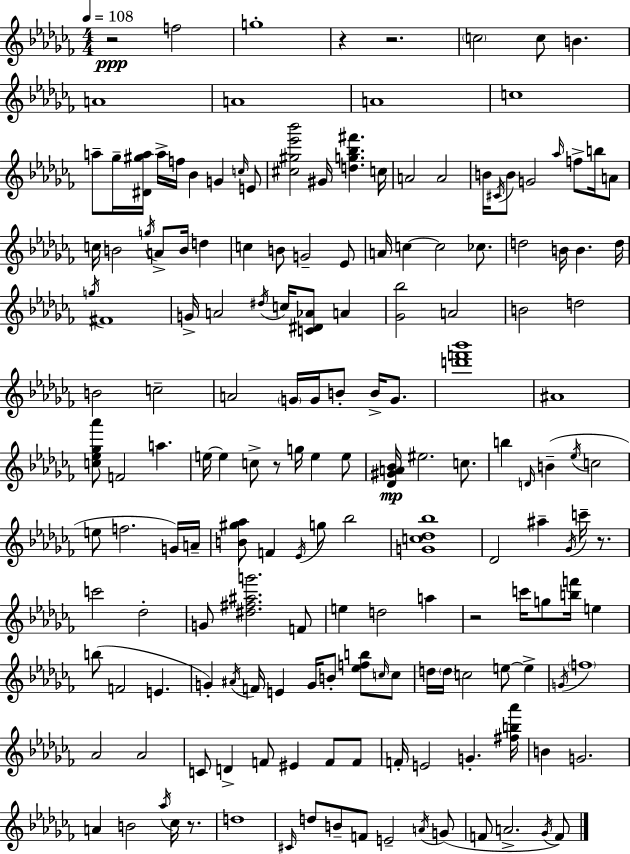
R/h F5/h G5/w R/q R/h. C5/h C5/e B4/q. A4/w A4/w A4/w C5/w A5/e Gb5/s [D#4,G#5,A5]/s A5/s F5/s Bb4/q G4/q {C5/s} E4/e [C#5,G#5,Eb6,Bb6]/h G#4/s [D5,G5,Bb5,F#6]/q. C5/s A4/h A4/h B4/s {C#4/s} B4/e G4/h {Ab5/s} F5/e B5/s A4/e C5/s B4/h {G5/s} A4/e B4/s D5/q C5/q B4/e G4/h Eb4/e A4/s C5/q C5/h Cb5/e. D5/h B4/s B4/q. D5/s {G5/s} F#4/w G4/s A4/h {D#5/s} C5/s [C4,D#4,Ab4]/e A4/q [Gb4,Bb5]/h A4/h B4/h D5/h B4/h C5/h A4/h G4/s G4/s B4/e B4/s G4/e. [D6,F6,Bb6]/w A#4/w [C5,Eb5,Gb5,Ab6]/e F4/h A5/q. E5/s E5/q C5/e R/e G5/s E5/q E5/e [Db4,G#4,A4,Bb4]/s E#5/h. C5/e. B5/q {D4/s} B4/q {Eb5/s} C5/h E5/e F5/h. G4/s A4/s [B4,G#5,Ab5]/e F4/q {Eb4/s} G5/e Bb5/h [G4,C5,Db5,Bb5]/w Db4/h A#5/q {Gb4/s} C6/s R/e. C6/h Db5/h G4/e [D#5,F#5,A#5,G6]/h. F4/e E5/q D5/h A5/q R/h C6/s G5/e [B5,F6]/s E5/q B5/e F4/h E4/q. G4/q {A#4/s} F4/s E4/q G4/s B4/e [Eb5,F5,B5]/e {C5/s} C5/e D5/s D5/s C5/h E5/e E5/q {G4/s} F5/w Ab4/h Ab4/h C4/e D4/q F4/e E#4/q F4/e F4/e F4/s E4/h G4/q. [F#5,B5,Ab6]/s B4/q G4/h. A4/q B4/h {Ab5/s} Cb5/s R/e. D5/w {C#4/s} D5/e B4/e F4/e E4/h {A4/s} G4/e F4/e A4/h. {Gb4/s} F4/e